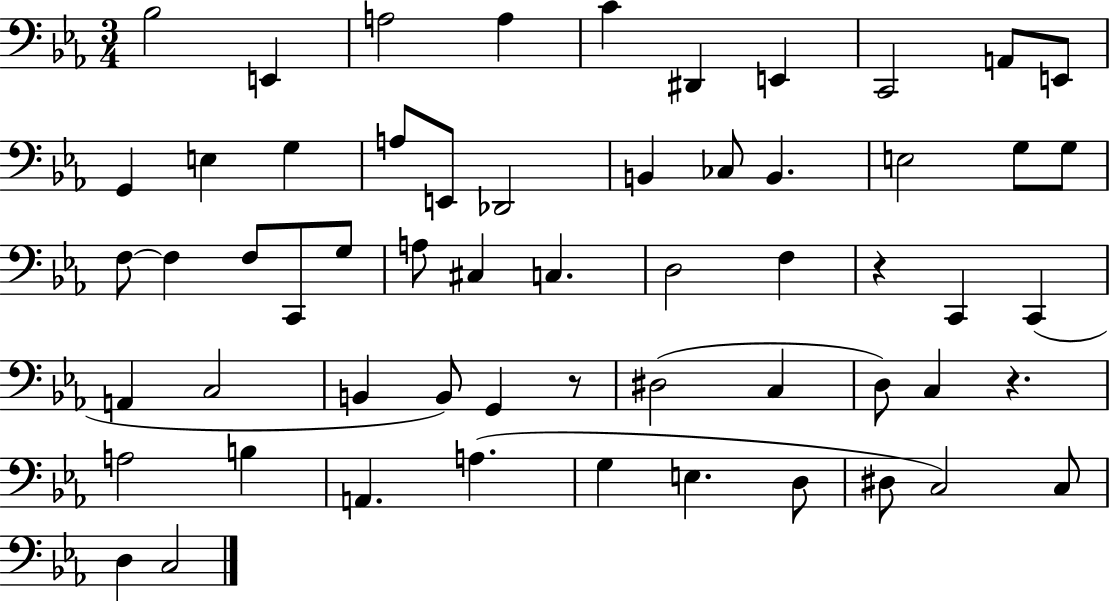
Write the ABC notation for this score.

X:1
T:
M:3/4
L:1/8
K:Eb clef=bass
B,4 =E,,2 | =A,4 =A,2 | C2 ^D,,2 =E,,2 | C,,4 =A,, =E,, |
G,,2 =E,2 G,2 | =A, =E,, _D,,4 | =B,,2 _C, =B,,3 | =E,4 G, G, |
F,- F,2 F, C,, G, | =A, ^C,2 =C,3 | D,4 F,2 | z2 C,,2 (C,,2 |
=A,,2 C,4 | =B,,2 =B,,) G,,2 z | (^D,4 C,2 | D,) C,2 z3 |
=A,4 =B,2 | =A,,3 (=A,3 | G,2 =E,3 D, | ^D, C,4) C, |
D,2 C,4 |]